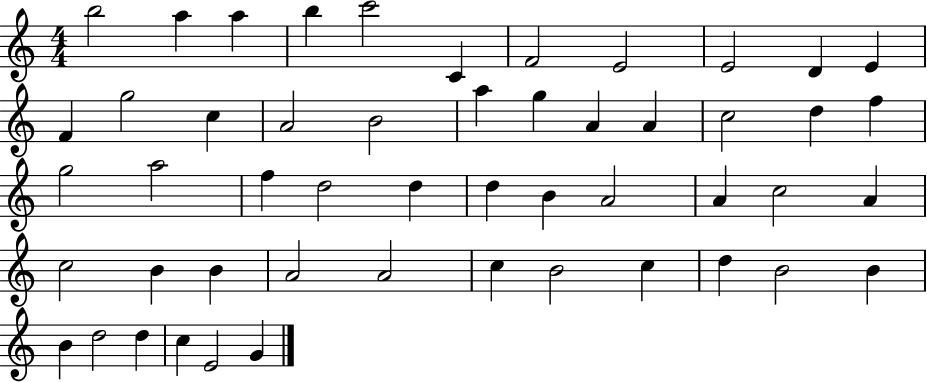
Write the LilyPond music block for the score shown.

{
  \clef treble
  \numericTimeSignature
  \time 4/4
  \key c \major
  b''2 a''4 a''4 | b''4 c'''2 c'4 | f'2 e'2 | e'2 d'4 e'4 | \break f'4 g''2 c''4 | a'2 b'2 | a''4 g''4 a'4 a'4 | c''2 d''4 f''4 | \break g''2 a''2 | f''4 d''2 d''4 | d''4 b'4 a'2 | a'4 c''2 a'4 | \break c''2 b'4 b'4 | a'2 a'2 | c''4 b'2 c''4 | d''4 b'2 b'4 | \break b'4 d''2 d''4 | c''4 e'2 g'4 | \bar "|."
}